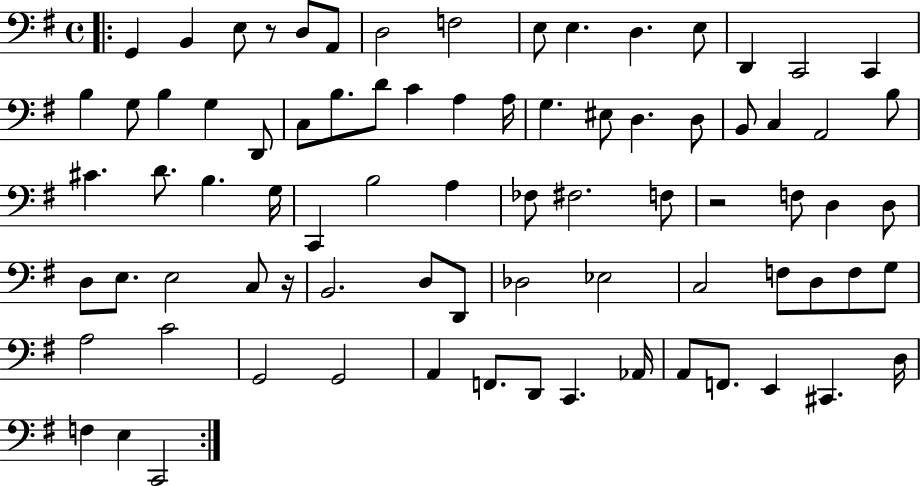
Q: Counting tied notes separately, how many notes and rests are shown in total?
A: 80